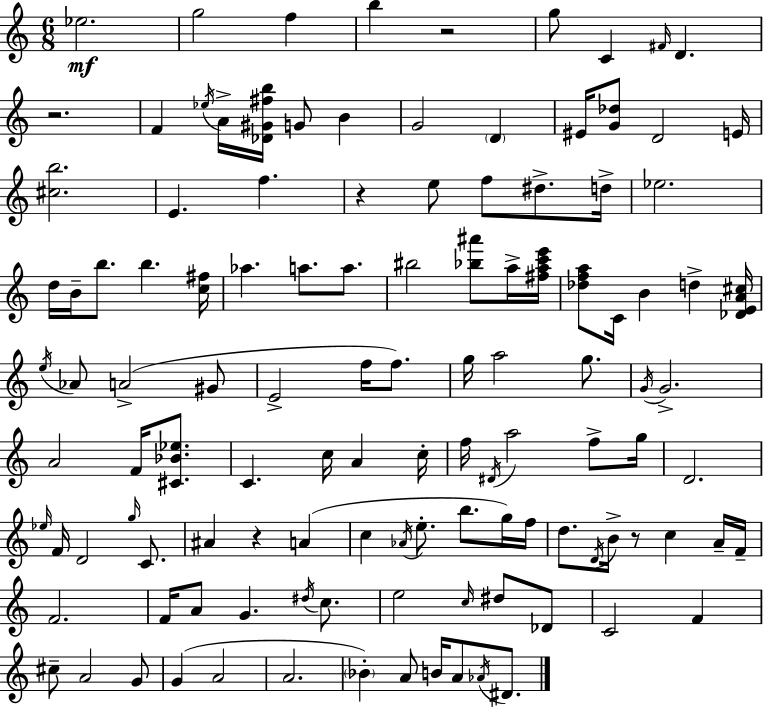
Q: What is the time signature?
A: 6/8